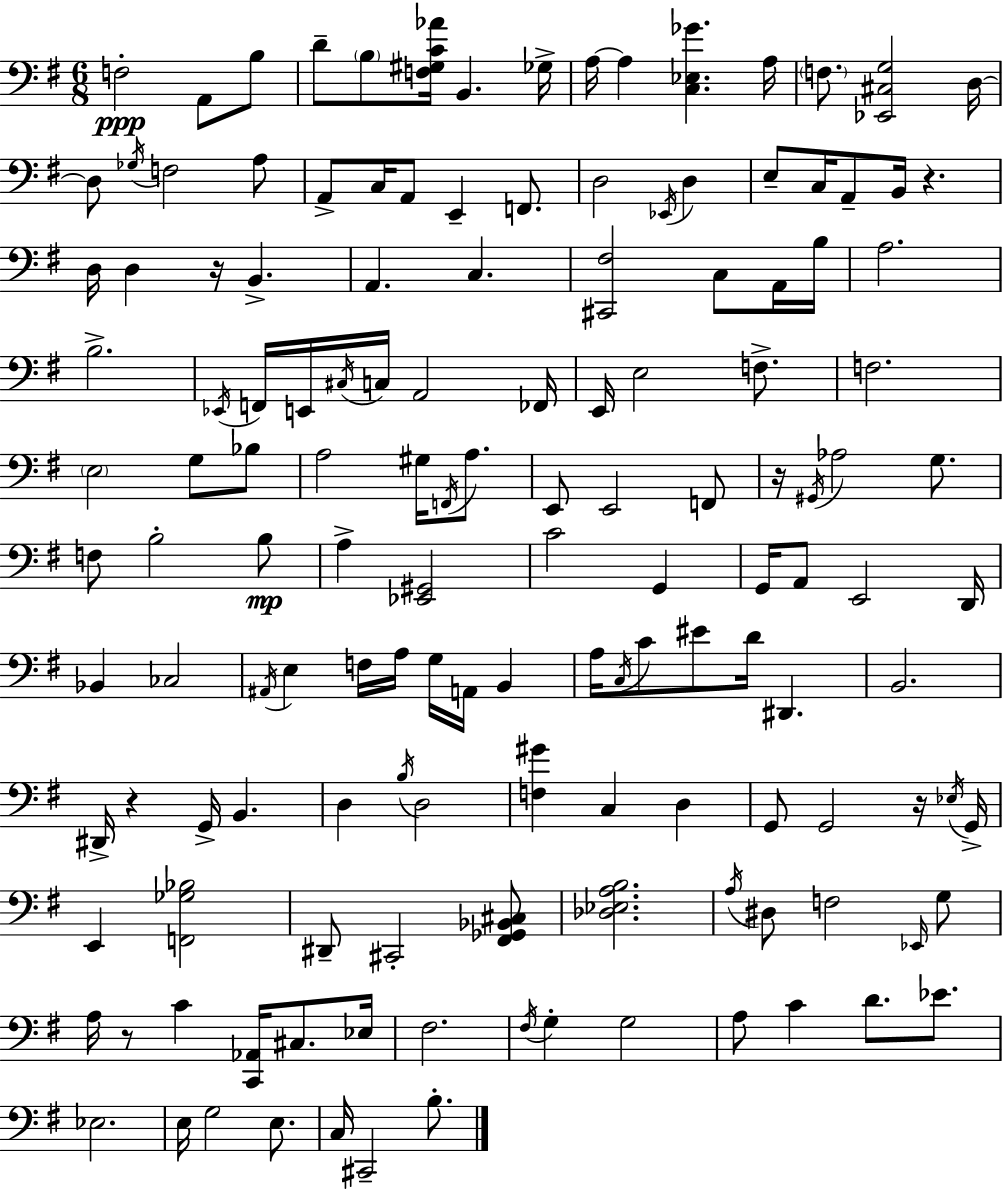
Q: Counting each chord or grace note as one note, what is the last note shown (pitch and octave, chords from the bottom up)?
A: B3